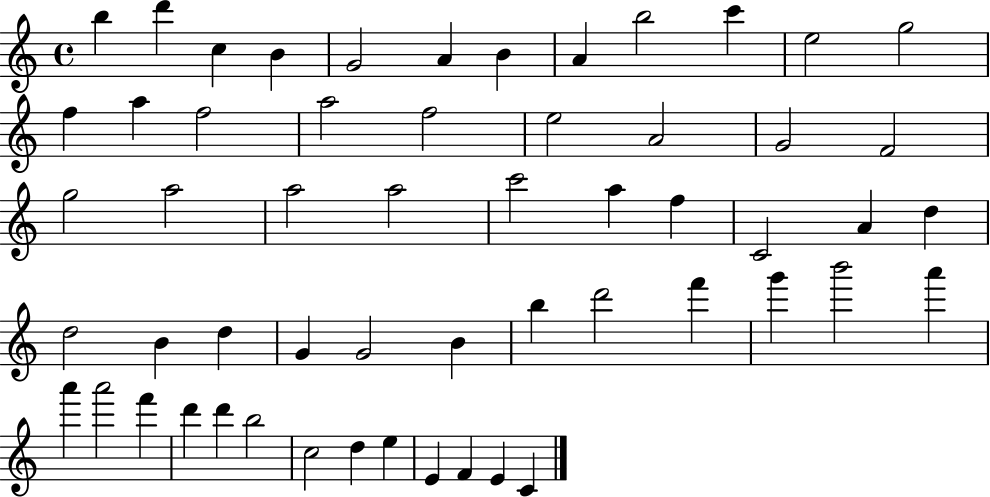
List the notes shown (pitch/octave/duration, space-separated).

B5/q D6/q C5/q B4/q G4/h A4/q B4/q A4/q B5/h C6/q E5/h G5/h F5/q A5/q F5/h A5/h F5/h E5/h A4/h G4/h F4/h G5/h A5/h A5/h A5/h C6/h A5/q F5/q C4/h A4/q D5/q D5/h B4/q D5/q G4/q G4/h B4/q B5/q D6/h F6/q G6/q B6/h A6/q A6/q A6/h F6/q D6/q D6/q B5/h C5/h D5/q E5/q E4/q F4/q E4/q C4/q